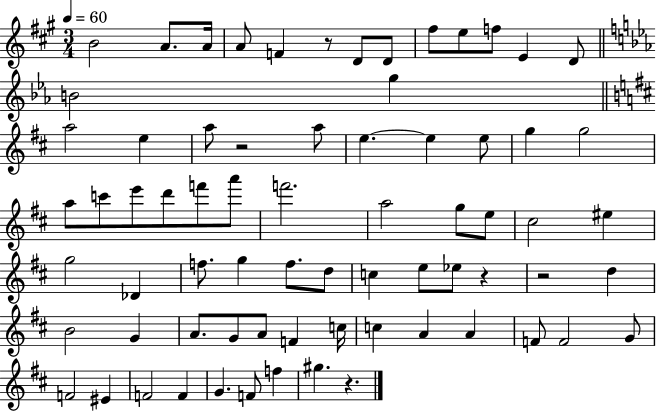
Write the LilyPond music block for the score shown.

{
  \clef treble
  \numericTimeSignature
  \time 3/4
  \key a \major
  \tempo 4 = 60
  b'2 a'8. a'16 | a'8 f'4 r8 d'8 d'8 | fis''8 e''8 f''8 e'4 d'8 | \bar "||" \break \key ees \major b'2 g''4 | \bar "||" \break \key b \minor a''2 e''4 | a''8 r2 a''8 | e''4.~ e''4 e''8 | g''4 g''2 | \break a''8 c'''8 e'''8 d'''8 f'''8 a'''8 | f'''2. | a''2 g''8 e''8 | cis''2 eis''4 | \break g''2 des'4 | f''8. g''4 f''8. d''8 | c''4 e''8 ees''8 r4 | r2 d''4 | \break b'2 g'4 | a'8. g'8 a'8 f'4 c''16 | c''4 a'4 a'4 | f'8 f'2 g'8 | \break f'2 eis'4 | f'2 f'4 | g'4. f'8 f''4 | gis''4. r4. | \break \bar "|."
}